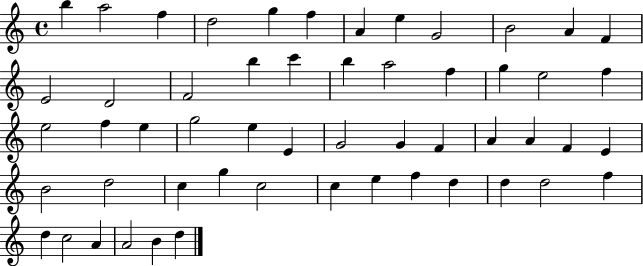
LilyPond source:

{
  \clef treble
  \time 4/4
  \defaultTimeSignature
  \key c \major
  b''4 a''2 f''4 | d''2 g''4 f''4 | a'4 e''4 g'2 | b'2 a'4 f'4 | \break e'2 d'2 | f'2 b''4 c'''4 | b''4 a''2 f''4 | g''4 e''2 f''4 | \break e''2 f''4 e''4 | g''2 e''4 e'4 | g'2 g'4 f'4 | a'4 a'4 f'4 e'4 | \break b'2 d''2 | c''4 g''4 c''2 | c''4 e''4 f''4 d''4 | d''4 d''2 f''4 | \break d''4 c''2 a'4 | a'2 b'4 d''4 | \bar "|."
}